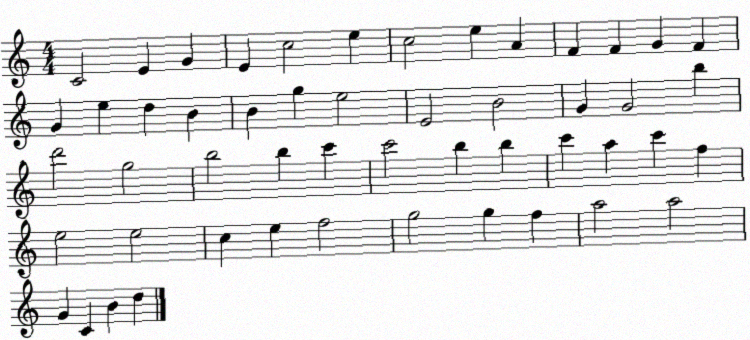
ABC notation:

X:1
T:
M:4/4
L:1/8
K:C
C4 E2 G2 | E2 c4 e2 | c4 e2 A2 | F2 F2 G2 F2 |
G2 e2 d2 B2 | B2 g2 e4 | E4 B4 | G2 G4 b2 |
d'4 g4 | b4 b2 c'2 | c'4 b2 b2 | c'2 a2 c'2 f2 |
e4 e4 | c2 e2 f4 | g4 g2 f2 | a4 a4 |
G2 C2 B2 d2 |]